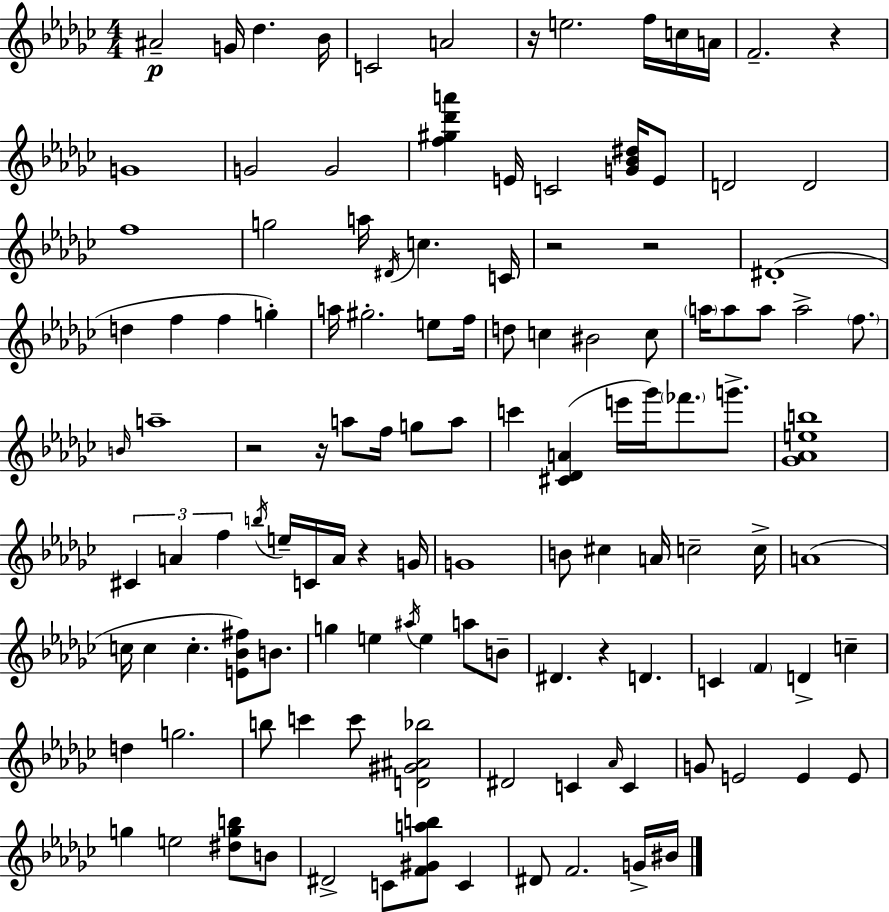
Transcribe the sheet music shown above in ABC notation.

X:1
T:
M:4/4
L:1/8
K:Ebm
!p!!tenuto!^A4 =G/2 d3 B/2 | =C4 =A4 | z/2 =e6 f/2 =c/2 =A/2 | !tenuto!F6 z2 |
=G8 | =G4 =G4 | [f^gd'=a']2 =E/2 =C4 [=GB^d]/2 =E | =D4 =D4 |
f8 | =g4 =a/2 {/^D/2} =c3 =C/2 | z4 z4 | (.^D8 |
=d2 f2 f2 .=g2) | =a/2 .^g6 =e f/2 | =d =c2 ^B4 =c | =a/2 =a =a !accent!=a4 f3/2 |
{=B/2} !tenuto!=a8 | z4 z/2 =a f/2 =g =a | =c'2 ([^CD=A]2 =e'/2 g'/2) _f'3/2 !accent!=g'3/2 | [GA=e=b]8 |
(3^C2 =A2 f2 {/=b/2} !tenuto!=e/2 =C/2 =A/2 z2 =G/2 | =G8 | =B ^c2 =A/2 !tenuto!=c4 !accent!=c/2 | (=A8 |
=c/2 =c2 .=c3 [=EB^f]) =B3/2 | =g2 =e2 {/^a/2} =e2 =a !tenuto!=B | ^D3 z2 =D3 | =C2 F2 !accent!=D2 !tenuto!=c2 |
=d2 =g6 | =b =c'2 =c' [=D^G^A_b]4 | ^D4 =C2 {A/2} =C2 | =G =E4 =E2 =E |
=g2 =e4 [^d=g=b] =B | !accent!^D4 =C [F^G=a=b] =C2 | ^D F6 !accent!=G/2 ^B/2 |]